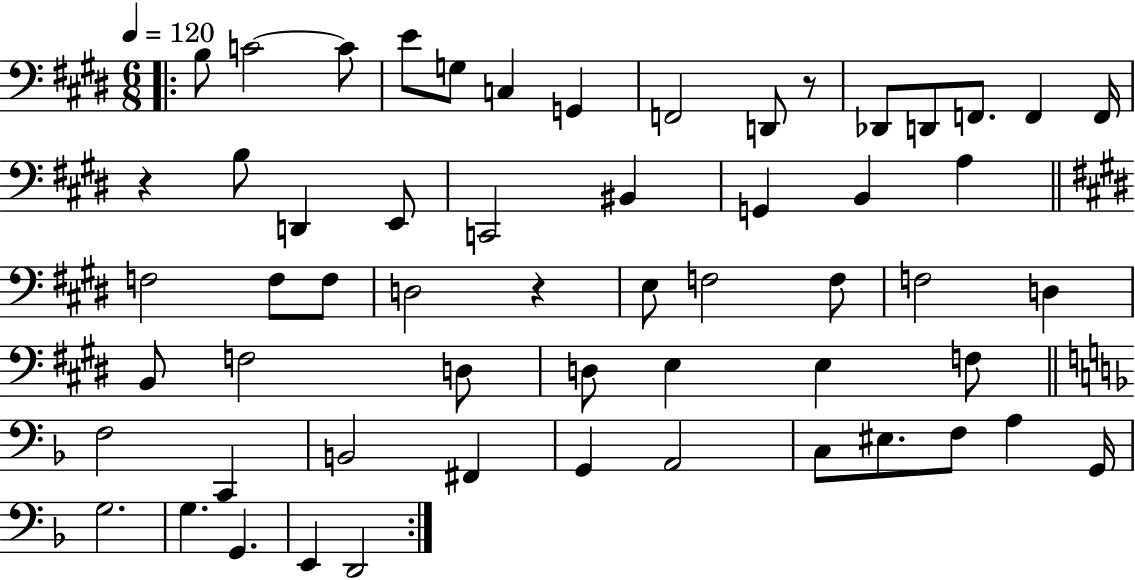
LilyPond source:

{
  \clef bass
  \numericTimeSignature
  \time 6/8
  \key e \major
  \tempo 4 = 120
  \repeat volta 2 { \bar ".|:" b8 c'2~ c'8 | e'8 g8 c4 g,4 | f,2 d,8 r8 | des,8 d,8 f,8. f,4 f,16 | \break r4 b8 d,4 e,8 | c,2 bis,4 | g,4 b,4 a4 | \bar "||" \break \key e \major f2 f8 f8 | d2 r4 | e8 f2 f8 | f2 d4 | \break b,8 f2 d8 | d8 e4 e4 f8 | \bar "||" \break \key f \major f2 c,4 | b,2 fis,4 | g,4 a,2 | c8 eis8. f8 a4 g,16 | \break g2. | g4. g,4. | e,4 d,2 | }
}